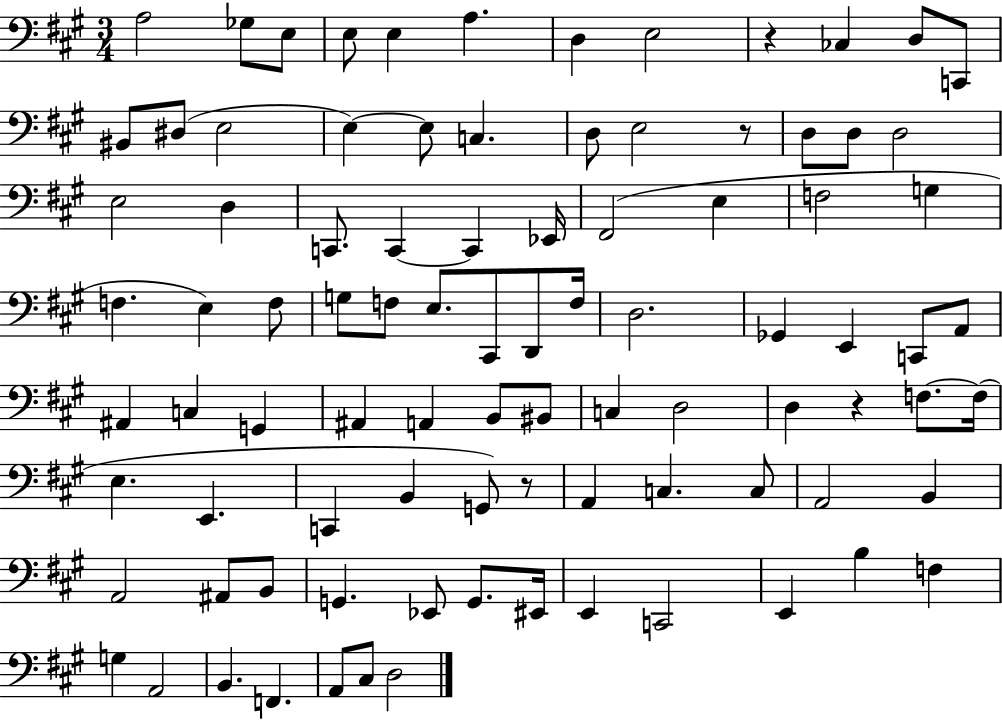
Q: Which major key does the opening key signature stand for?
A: A major